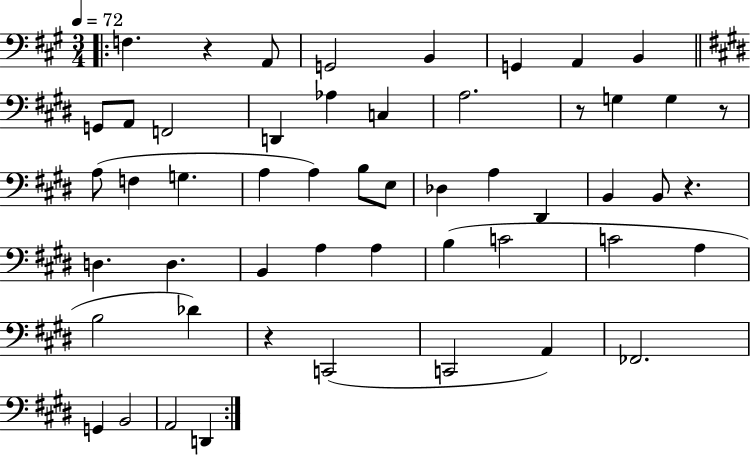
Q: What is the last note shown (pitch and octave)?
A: D2